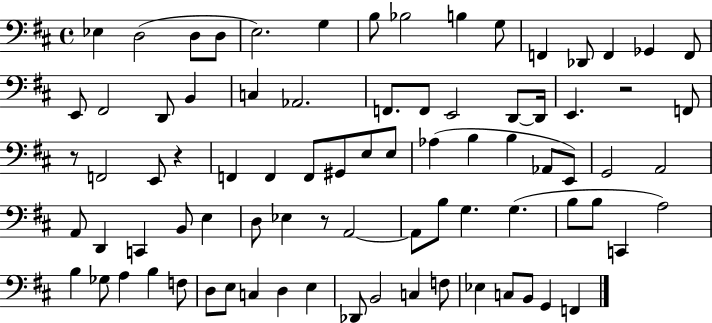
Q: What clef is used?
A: bass